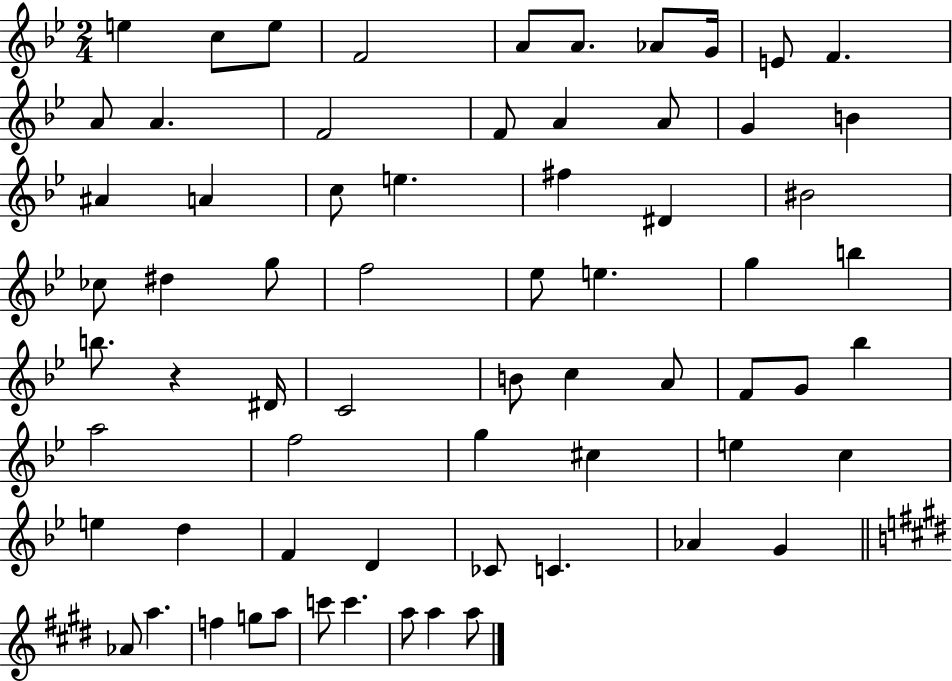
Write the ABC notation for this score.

X:1
T:
M:2/4
L:1/8
K:Bb
=e2 c =e | F4 | A A3/2 _A G/2 | =E F3 |
A A3 | F4 | F A2 A | G2 =B2 |
^A2 =A2 | c =e3 | ^f2 ^D2 | ^B4 |
_c ^d2 g | f4 | e =e3 | g2 =b2 |
=b3/2 z2 ^D/2 | C4 | =B c2 A | F G b2 |
a4 | f4 | g2 ^c2 | =e2 c2 |
=e2 d2 | F2 D2 | _C =C3 | _A2 G2 ||
K:E
_A =a3 | =f2 =g a | =c' =c'3 | a a2 a |]